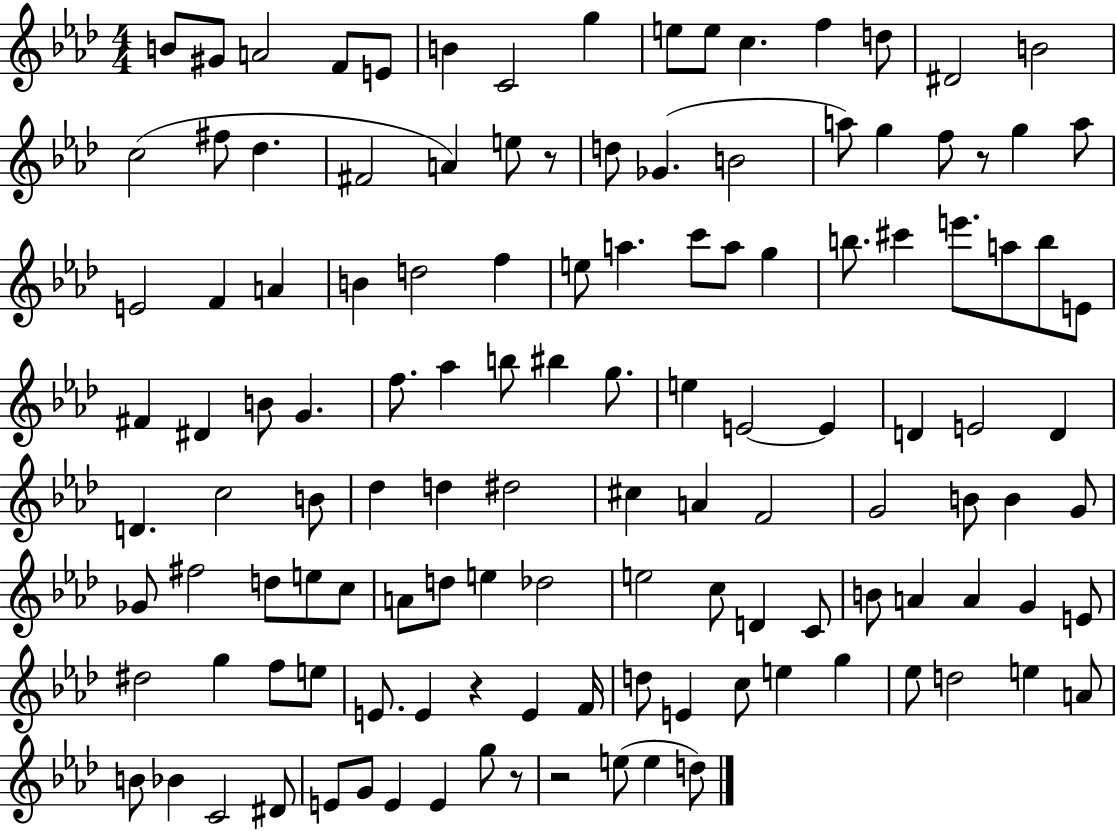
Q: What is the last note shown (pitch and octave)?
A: D5